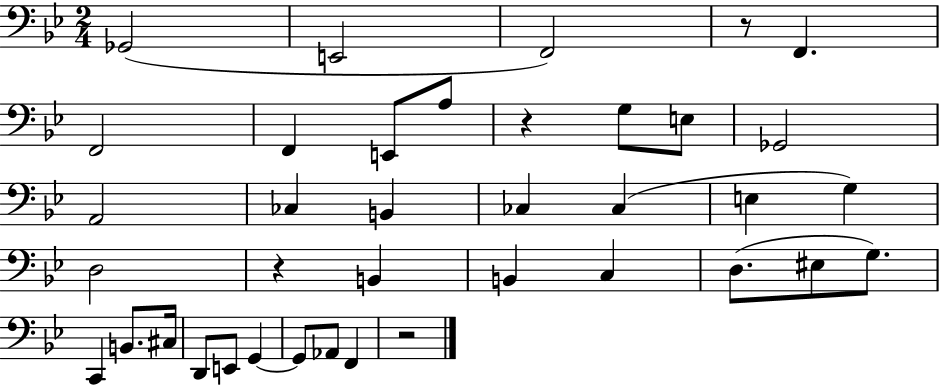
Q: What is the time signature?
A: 2/4